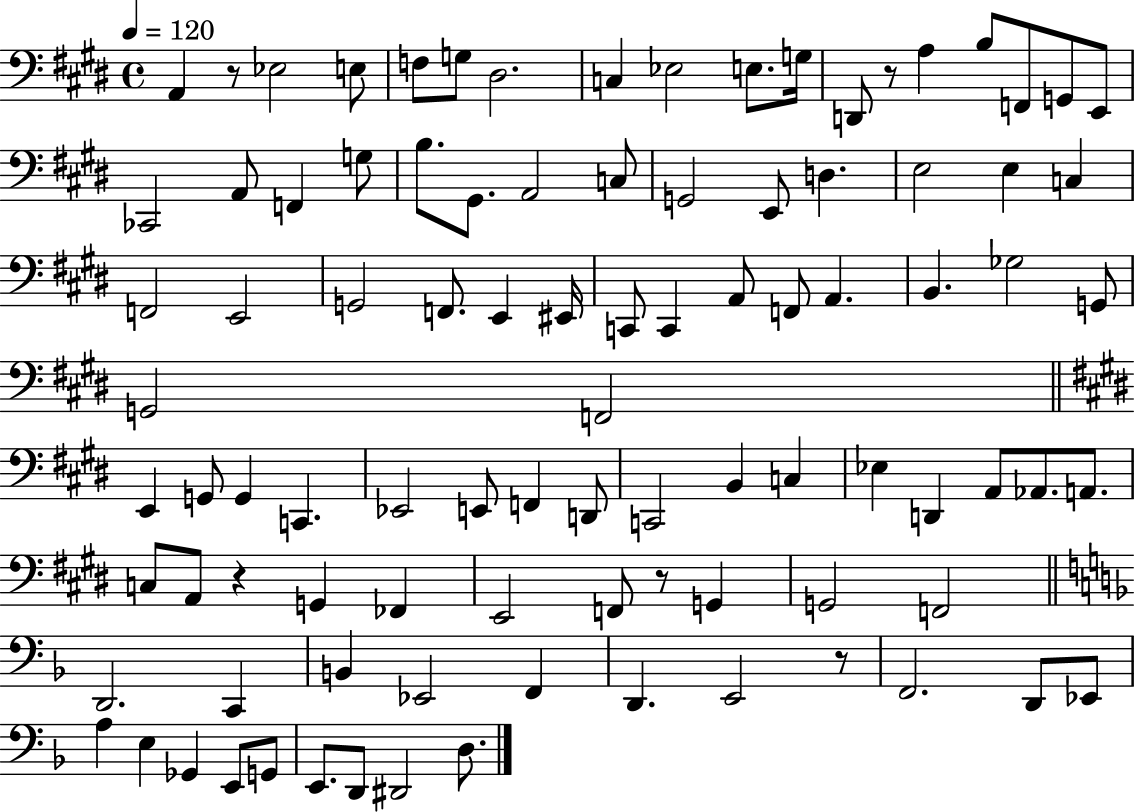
A2/q R/e Eb3/h E3/e F3/e G3/e D#3/h. C3/q Eb3/h E3/e. G3/s D2/e R/e A3/q B3/e F2/e G2/e E2/e Cb2/h A2/e F2/q G3/e B3/e. G#2/e. A2/h C3/e G2/h E2/e D3/q. E3/h E3/q C3/q F2/h E2/h G2/h F2/e. E2/q E#2/s C2/e C2/q A2/e F2/e A2/q. B2/q. Gb3/h G2/e G2/h F2/h E2/q G2/e G2/q C2/q. Eb2/h E2/e F2/q D2/e C2/h B2/q C3/q Eb3/q D2/q A2/e Ab2/e. A2/e. C3/e A2/e R/q G2/q Fb2/q E2/h F2/e R/e G2/q G2/h F2/h D2/h. C2/q B2/q Eb2/h F2/q D2/q. E2/h R/e F2/h. D2/e Eb2/e A3/q E3/q Gb2/q E2/e G2/e E2/e. D2/e D#2/h D3/e.